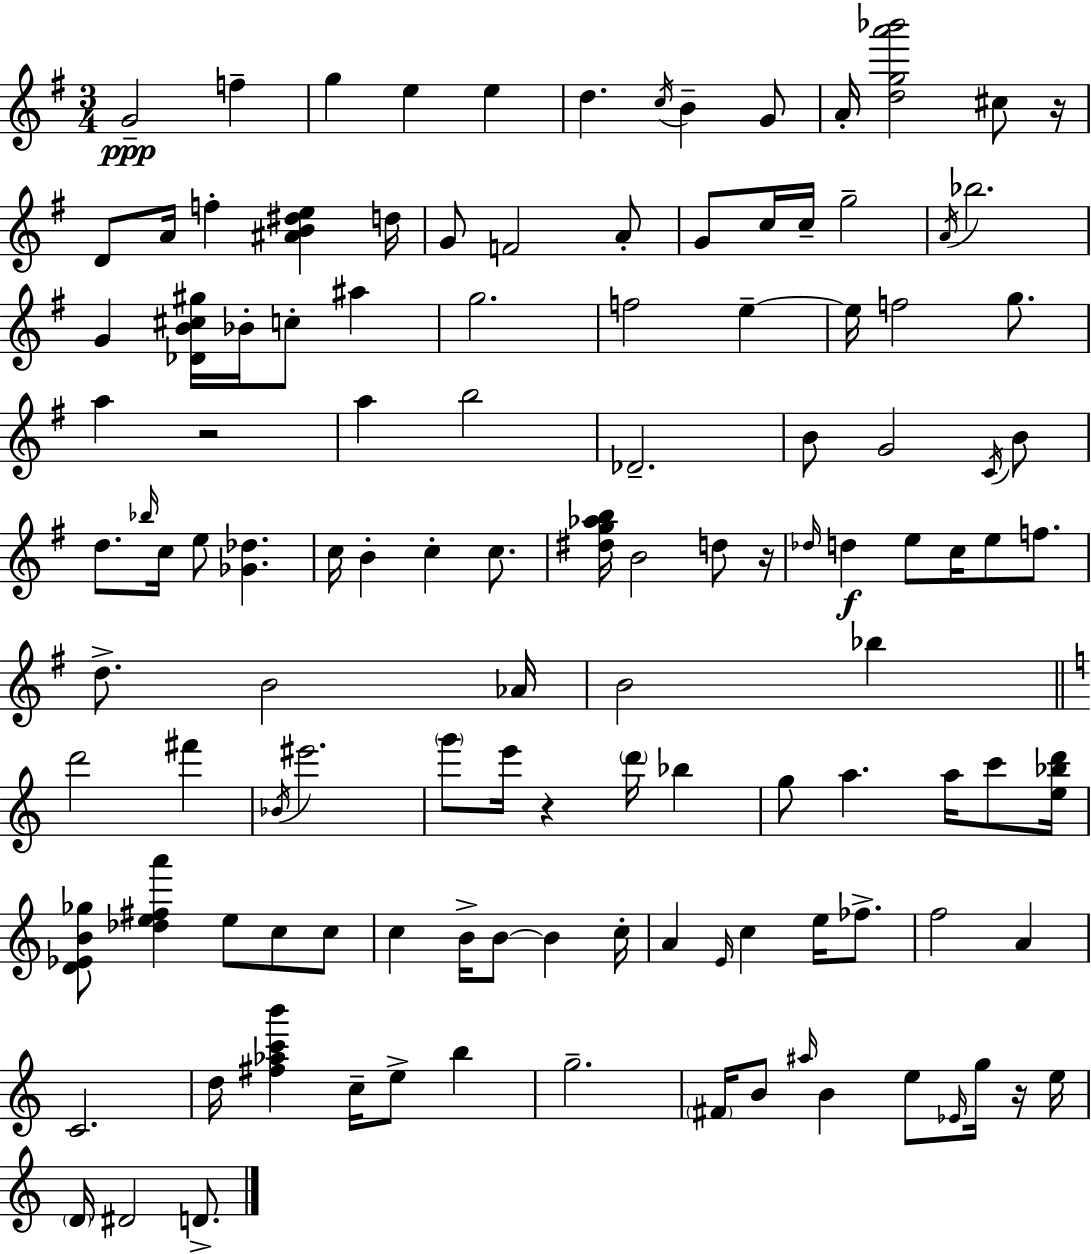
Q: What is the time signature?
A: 3/4